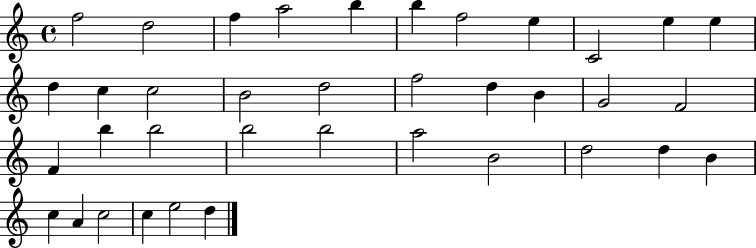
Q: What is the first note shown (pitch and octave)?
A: F5